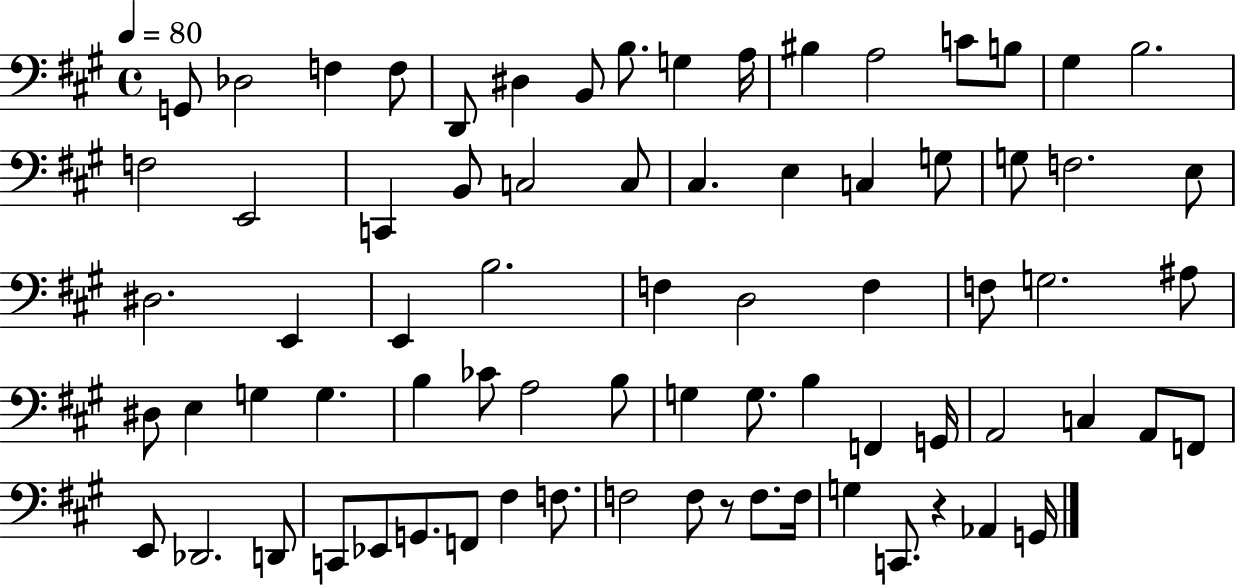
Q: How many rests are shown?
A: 2